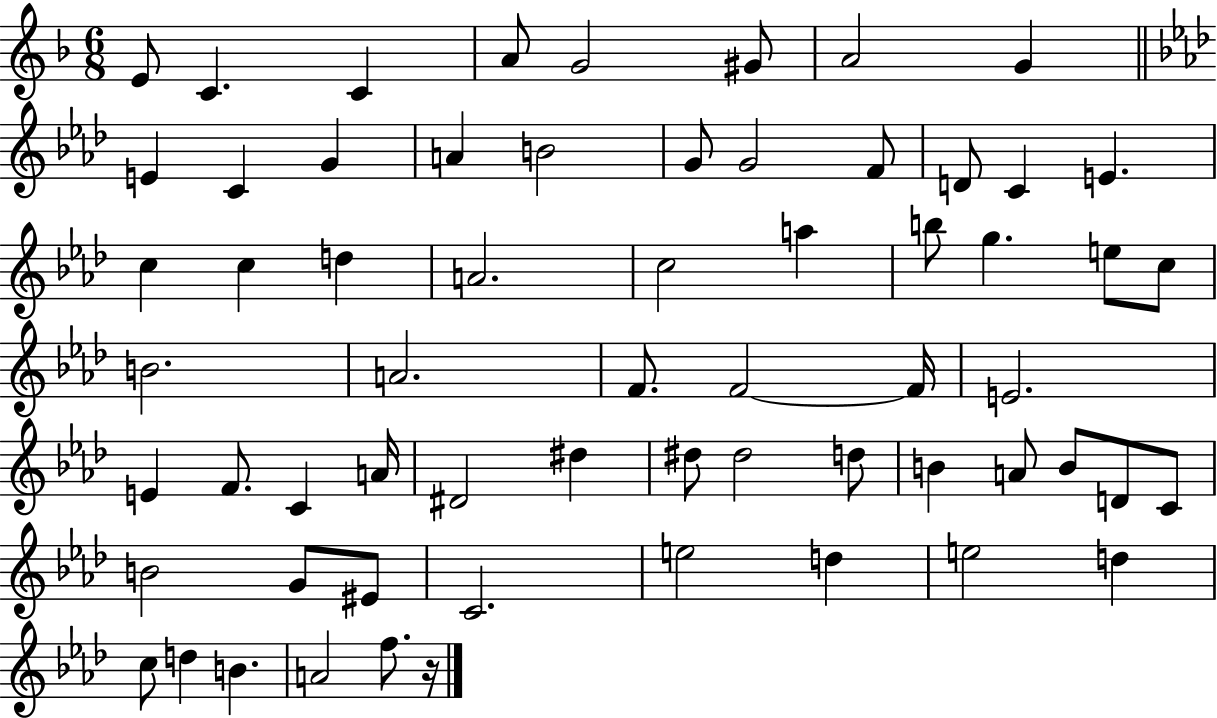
{
  \clef treble
  \numericTimeSignature
  \time 6/8
  \key f \major
  e'8 c'4. c'4 | a'8 g'2 gis'8 | a'2 g'4 | \bar "||" \break \key f \minor e'4 c'4 g'4 | a'4 b'2 | g'8 g'2 f'8 | d'8 c'4 e'4. | \break c''4 c''4 d''4 | a'2. | c''2 a''4 | b''8 g''4. e''8 c''8 | \break b'2. | a'2. | f'8. f'2~ f'16 | e'2. | \break e'4 f'8. c'4 a'16 | dis'2 dis''4 | dis''8 dis''2 d''8 | b'4 a'8 b'8 d'8 c'8 | \break b'2 g'8 eis'8 | c'2. | e''2 d''4 | e''2 d''4 | \break c''8 d''4 b'4. | a'2 f''8. r16 | \bar "|."
}